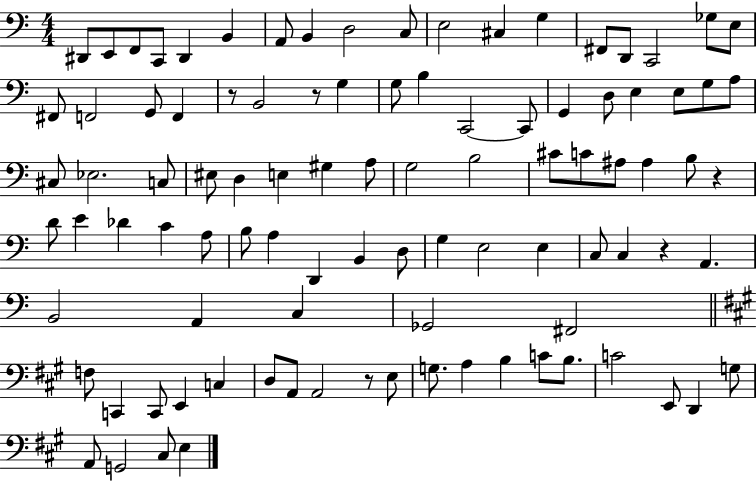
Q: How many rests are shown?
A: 5